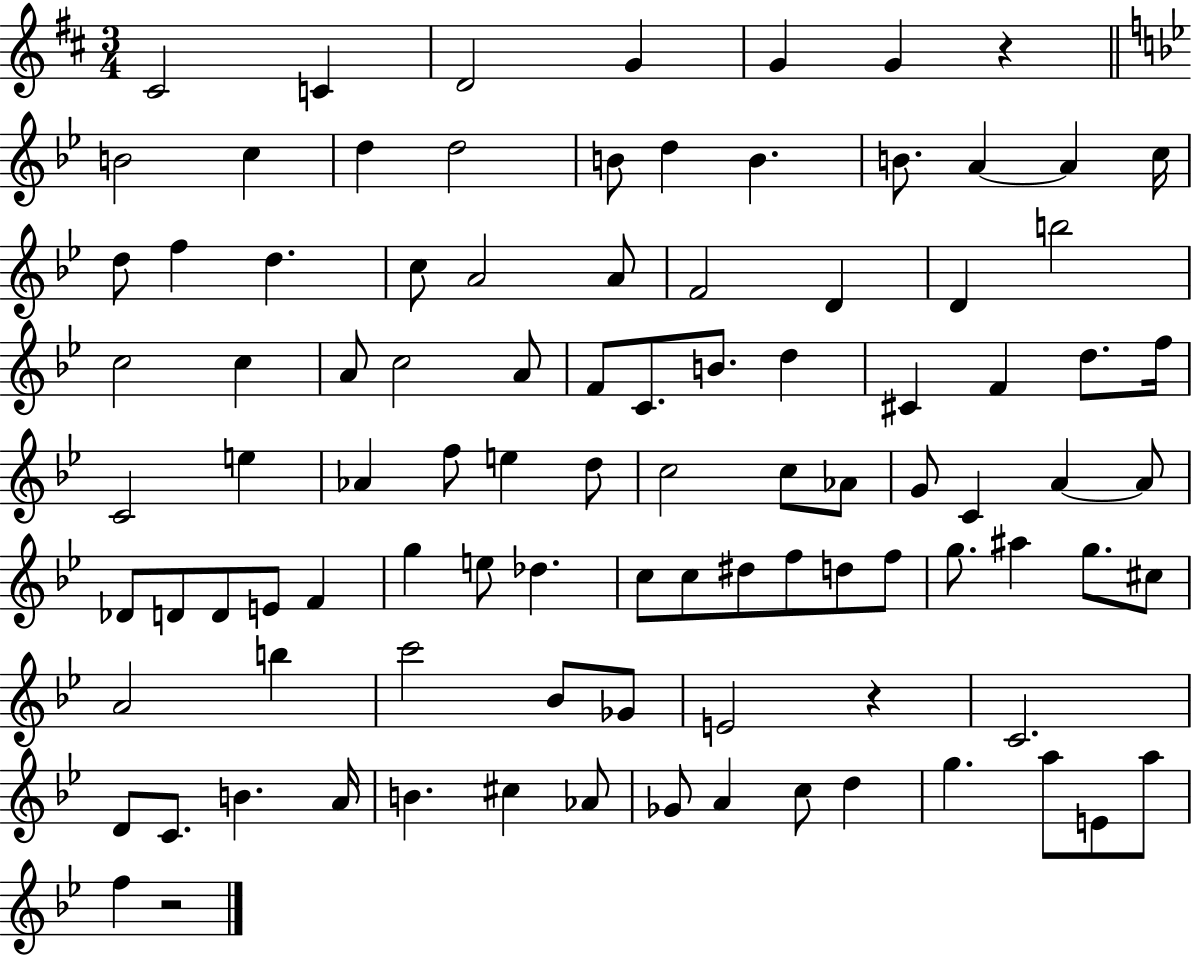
{
  \clef treble
  \numericTimeSignature
  \time 3/4
  \key d \major
  cis'2 c'4 | d'2 g'4 | g'4 g'4 r4 | \bar "||" \break \key bes \major b'2 c''4 | d''4 d''2 | b'8 d''4 b'4. | b'8. a'4~ a'4 c''16 | \break d''8 f''4 d''4. | c''8 a'2 a'8 | f'2 d'4 | d'4 b''2 | \break c''2 c''4 | a'8 c''2 a'8 | f'8 c'8. b'8. d''4 | cis'4 f'4 d''8. f''16 | \break c'2 e''4 | aes'4 f''8 e''4 d''8 | c''2 c''8 aes'8 | g'8 c'4 a'4~ a'8 | \break des'8 d'8 d'8 e'8 f'4 | g''4 e''8 des''4. | c''8 c''8 dis''8 f''8 d''8 f''8 | g''8. ais''4 g''8. cis''8 | \break a'2 b''4 | c'''2 bes'8 ges'8 | e'2 r4 | c'2. | \break d'8 c'8. b'4. a'16 | b'4. cis''4 aes'8 | ges'8 a'4 c''8 d''4 | g''4. a''8 e'8 a''8 | \break f''4 r2 | \bar "|."
}